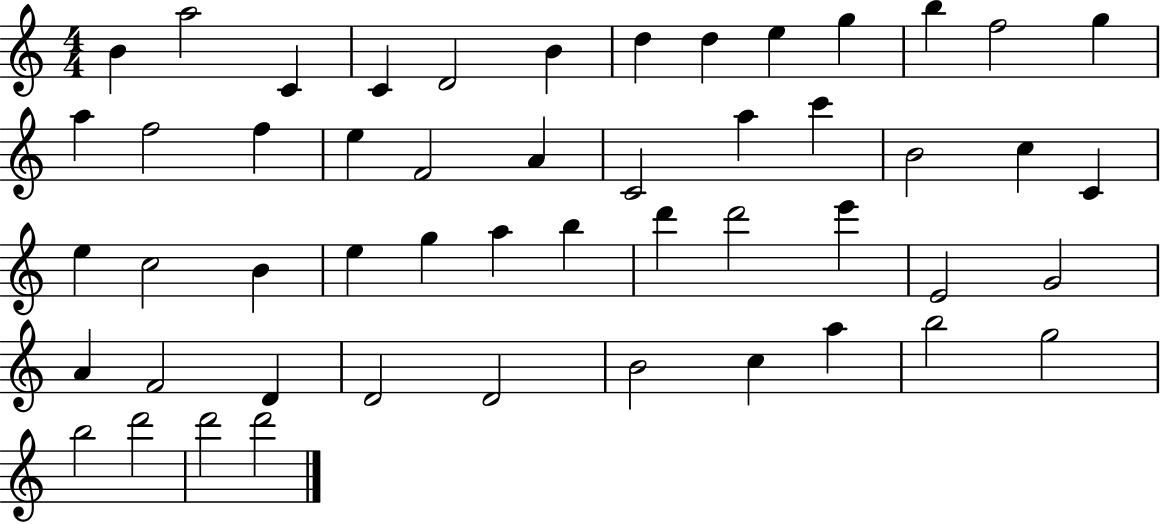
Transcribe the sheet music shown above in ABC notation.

X:1
T:
M:4/4
L:1/8
K:C
B2 a4 C2 | C2 D4 B2 | d2 d2 e2 g2 | b2 f4 g2 |
a2 f4 f2 | e2 F4 A2 | C4 a2 c'2 | B4 c2 C2 |
e2 c4 B2 | e2 g2 a2 b2 | d'2 d'4 e'2 | E4 G4 |
A2 F4 D2 | D4 D4 | B4 c2 a2 | b4 g4 |
b4 d'4 | d'4 d'4 |]